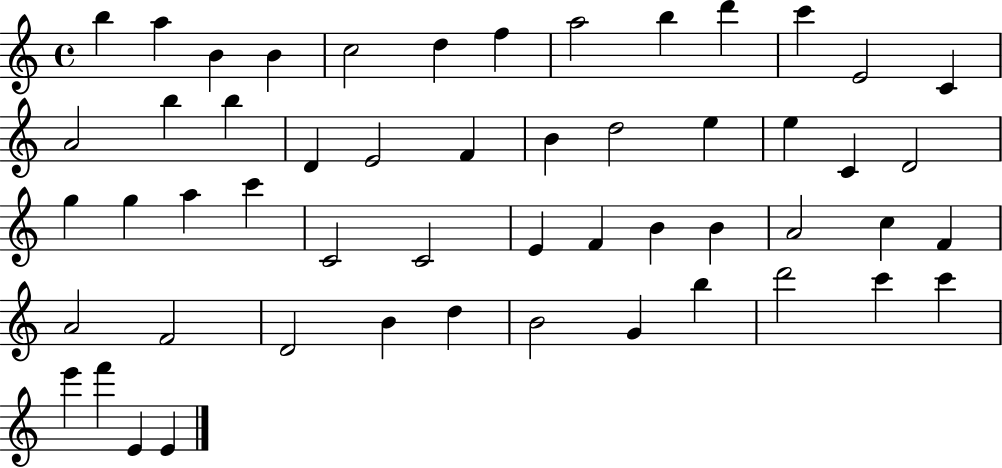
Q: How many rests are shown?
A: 0